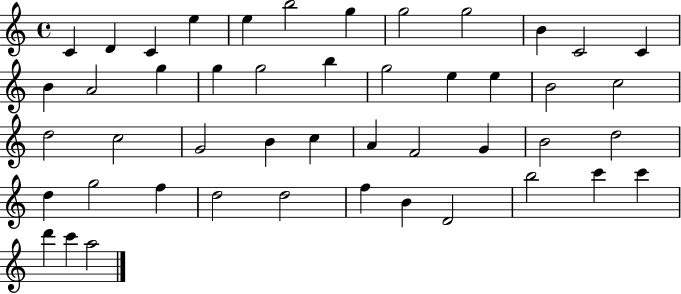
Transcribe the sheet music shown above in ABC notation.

X:1
T:
M:C
L:1/8
K:C
C2 D2 C2 e2 | e2 b4 g2 | g4 g4 | B2 C4 C2 |
B2 A4 g2 | g2 g4 b2 | g4 e2 e2 | B4 c4 |
d4 c4 | G4 B2 c2 | A2 F4 G2 | B4 d4 |
d2 g4 f2 | d4 d4 | f2 B2 D4 | b4 c'2 c'2 |
d'2 c'2 a4 |]